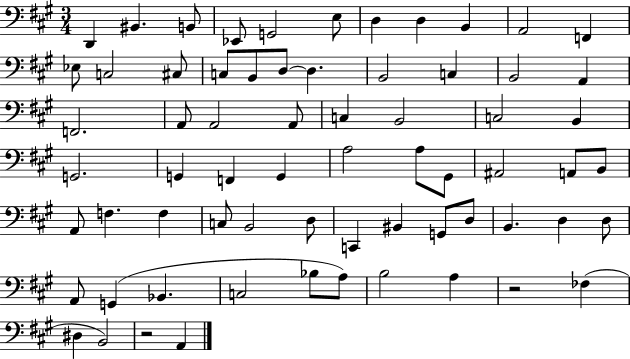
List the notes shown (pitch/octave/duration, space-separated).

D2/q B#2/q. B2/e Eb2/e G2/h E3/e D3/q D3/q B2/q A2/h F2/q Eb3/e C3/h C#3/e C3/e B2/e D3/e D3/q. B2/h C3/q B2/h A2/q F2/h. A2/e A2/h A2/e C3/q B2/h C3/h B2/q G2/h. G2/q F2/q G2/q A3/h A3/e G#2/e A#2/h A2/e B2/e A2/e F3/q. F3/q C3/e B2/h D3/e C2/q B#2/q G2/e D3/e B2/q. D3/q D3/e A2/e G2/q Bb2/q. C3/h Bb3/e A3/e B3/h A3/q R/h Fb3/q D#3/q B2/h R/h A2/q